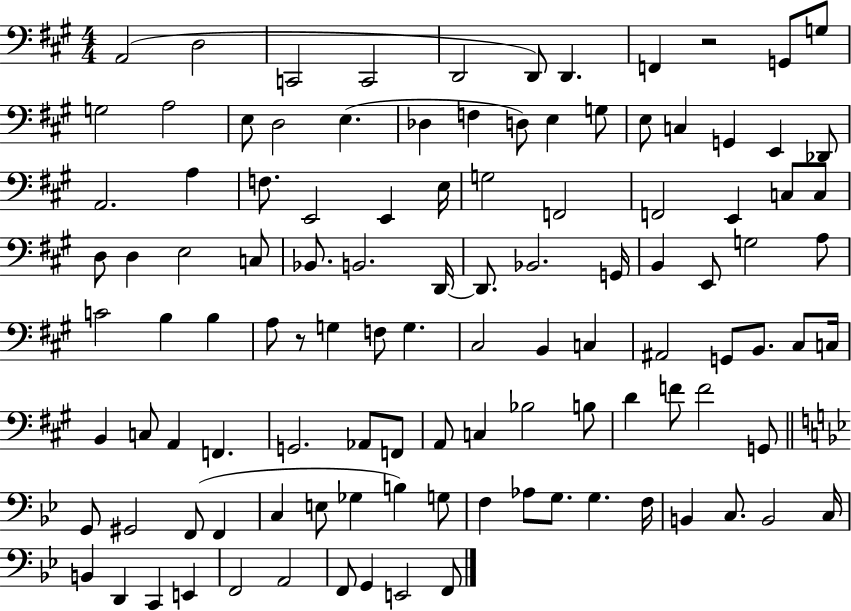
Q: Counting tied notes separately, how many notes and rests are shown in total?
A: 111